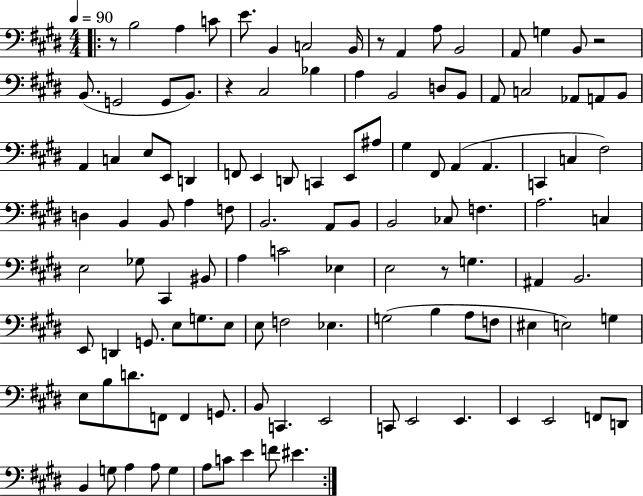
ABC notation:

X:1
T:
M:4/4
L:1/8
Q:1/4=90
K:E clef=bass
|: z B,4 A,2 =C | E3/2 B,,2 =C,4 B,,/2 | z A,,2 A, B,,4 | A,, =G,2 B,, z4 |
(B,,3/2 =G,,4 =G,, B,,3/2) | z2 C,4 _B,2 | A,2 B,,4 =D, B,, | A,, =C,4 _A,, =A,, B,, |
A,,2 =C,2 E, E,, =D,,2 | =F,, E,,2 =D,, =C,,2 E,, ^A, | G,2 F,, (A,,2 A,,3 | =C,,2 =C,2 F,4) |
=D,2 B,,2 B,, A,2 =F, | B,,6 A,, B,, | B,,4 _C, =F,3 | A,6 =C,2 |
E,4 _G, C,,2 ^B,, | A,2 =C4 _E,2 | E,4 z =G,3 | ^A,,2 B,,6 |
E,, =D,,2 =G,,3/2 E, =G,3/2 E, | E, =F,4 _E,3 | (=G,4 B,2 A, =F, | ^E,2 =E,4) =G,2 |
E, B, =D3/2 =F,, =F,,2 =G,,3/2 | B,, =C,,3 E,,4 | =C,, E,,4 E,,3 | E,,2 E,,4 =F,, =D,, |
B,,2 =G, A,2 A, =G,2 | A, =C E2 =F ^E3 :|